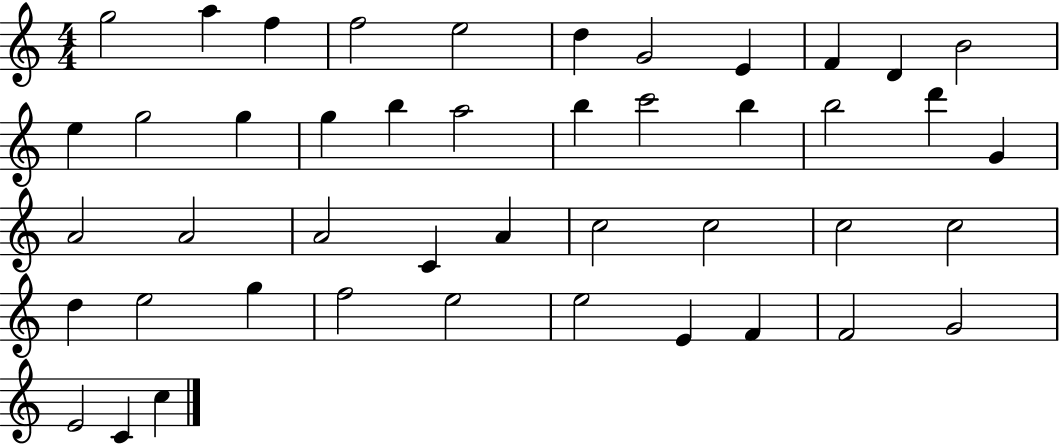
{
  \clef treble
  \numericTimeSignature
  \time 4/4
  \key c \major
  g''2 a''4 f''4 | f''2 e''2 | d''4 g'2 e'4 | f'4 d'4 b'2 | \break e''4 g''2 g''4 | g''4 b''4 a''2 | b''4 c'''2 b''4 | b''2 d'''4 g'4 | \break a'2 a'2 | a'2 c'4 a'4 | c''2 c''2 | c''2 c''2 | \break d''4 e''2 g''4 | f''2 e''2 | e''2 e'4 f'4 | f'2 g'2 | \break e'2 c'4 c''4 | \bar "|."
}